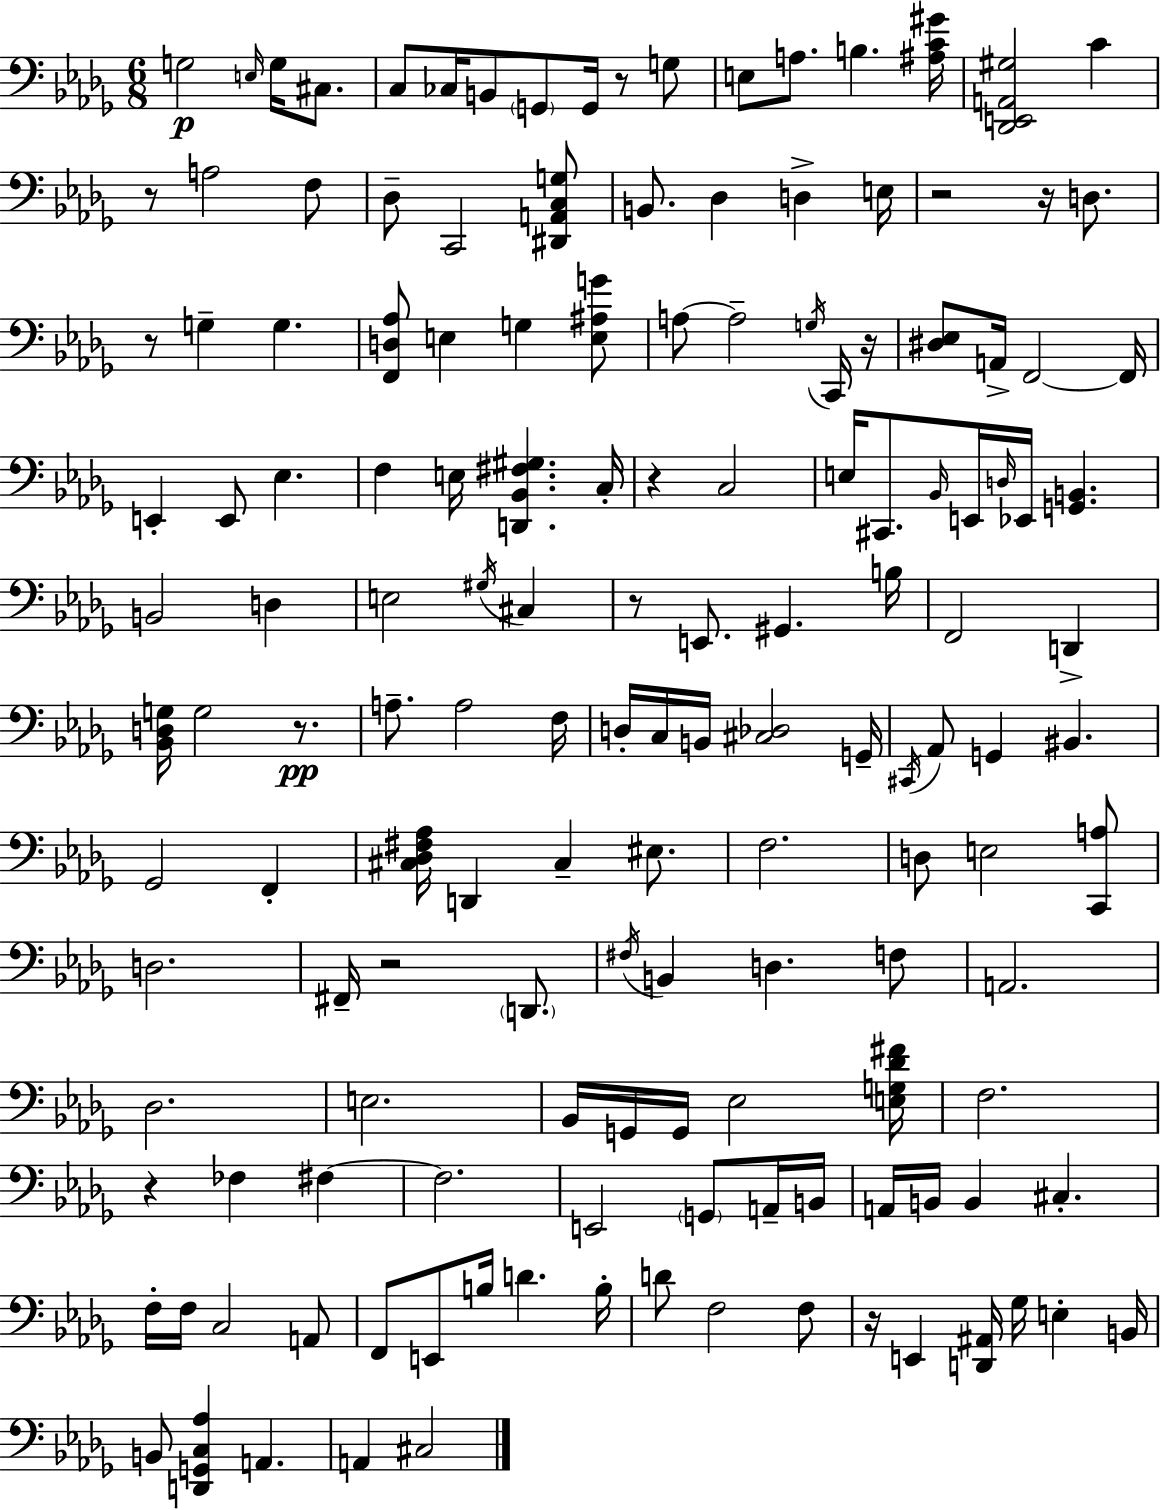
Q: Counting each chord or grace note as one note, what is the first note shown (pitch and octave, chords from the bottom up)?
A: G3